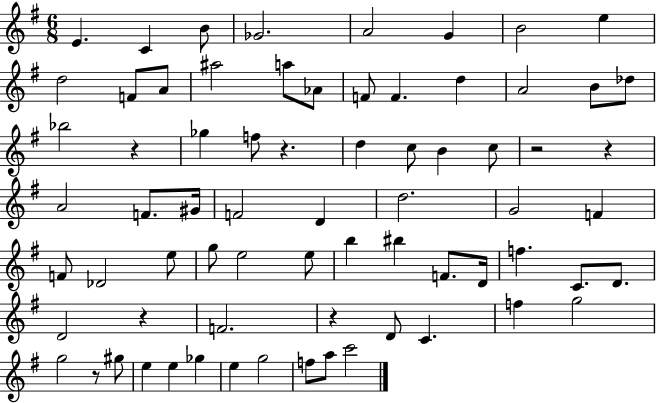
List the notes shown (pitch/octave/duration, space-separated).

E4/q. C4/q B4/e Gb4/h. A4/h G4/q B4/h E5/q D5/h F4/e A4/e A#5/h A5/e Ab4/e F4/e F4/q. D5/q A4/h B4/e Db5/e Bb5/h R/q Gb5/q F5/e R/q. D5/q C5/e B4/q C5/e R/h R/q A4/h F4/e. G#4/s F4/h D4/q D5/h. G4/h F4/q F4/e Db4/h E5/e G5/e E5/h E5/e B5/q B#5/q F4/e. D4/s F5/q. C4/e. D4/e. D4/h R/q F4/h. R/q D4/e C4/q. F5/q G5/h G5/h R/e G#5/e E5/q E5/q Gb5/q E5/q G5/h F5/e A5/e C6/h